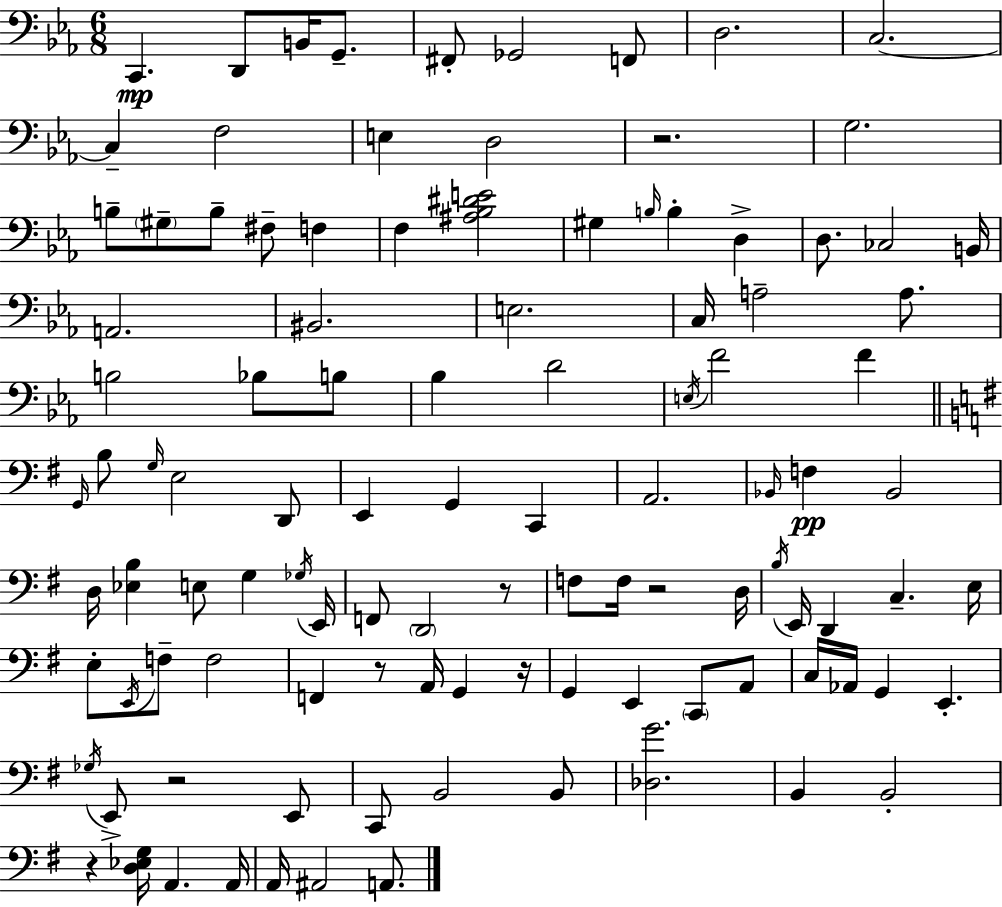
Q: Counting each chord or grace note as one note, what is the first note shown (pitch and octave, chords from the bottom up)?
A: C2